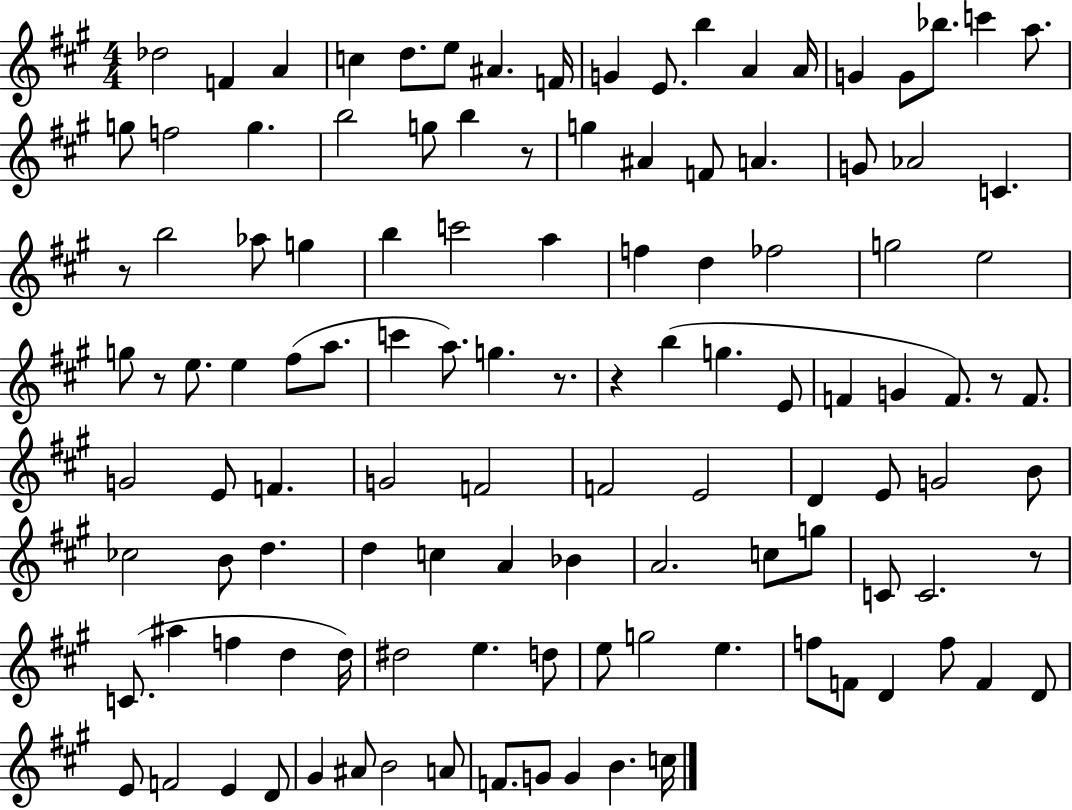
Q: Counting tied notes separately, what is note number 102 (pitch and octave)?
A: G#4